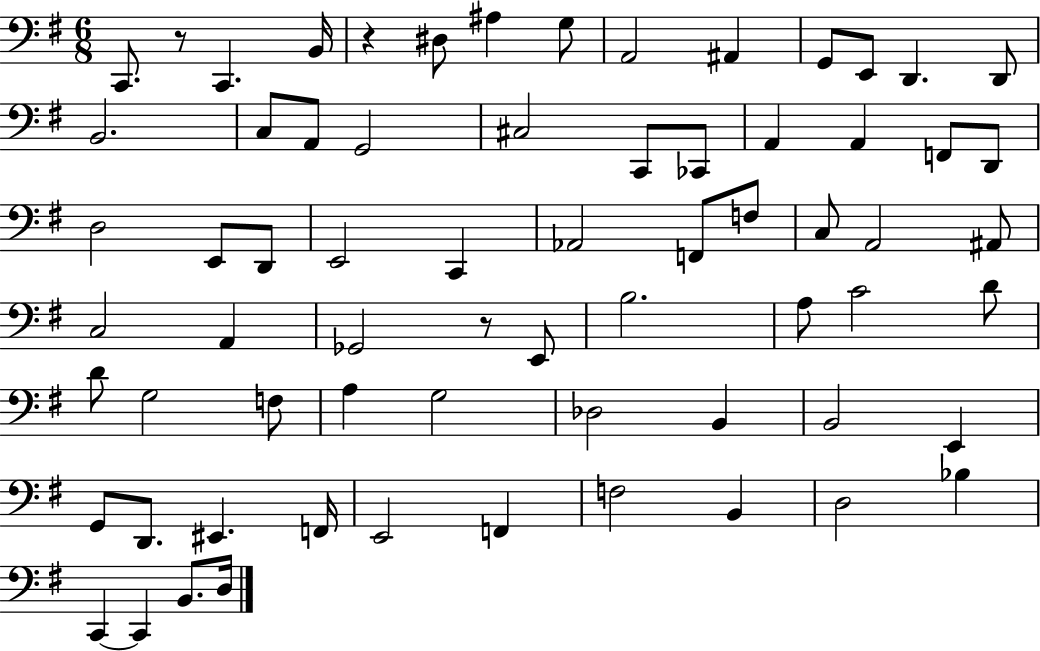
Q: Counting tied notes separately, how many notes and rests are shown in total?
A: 68